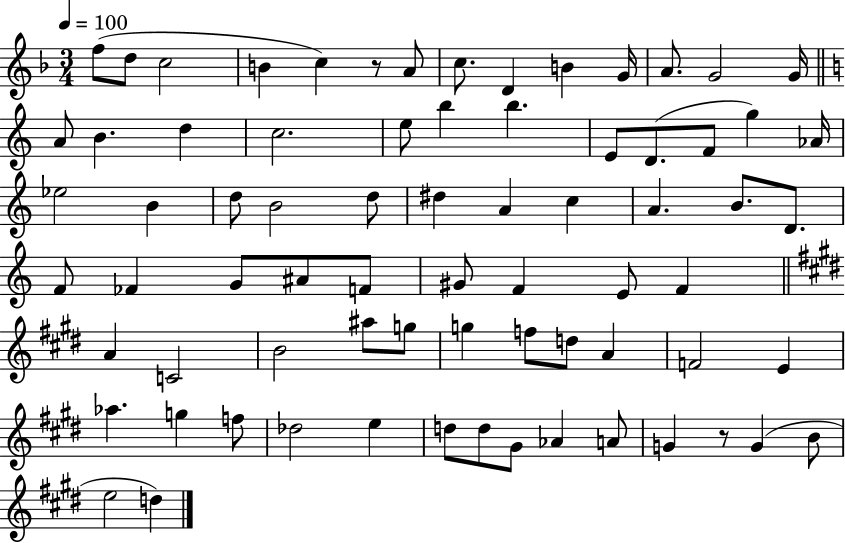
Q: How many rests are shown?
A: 2